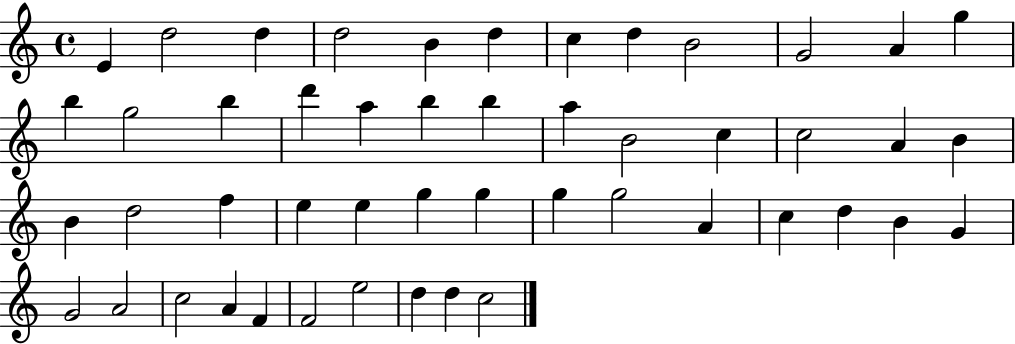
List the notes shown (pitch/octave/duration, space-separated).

E4/q D5/h D5/q D5/h B4/q D5/q C5/q D5/q B4/h G4/h A4/q G5/q B5/q G5/h B5/q D6/q A5/q B5/q B5/q A5/q B4/h C5/q C5/h A4/q B4/q B4/q D5/h F5/q E5/q E5/q G5/q G5/q G5/q G5/h A4/q C5/q D5/q B4/q G4/q G4/h A4/h C5/h A4/q F4/q F4/h E5/h D5/q D5/q C5/h